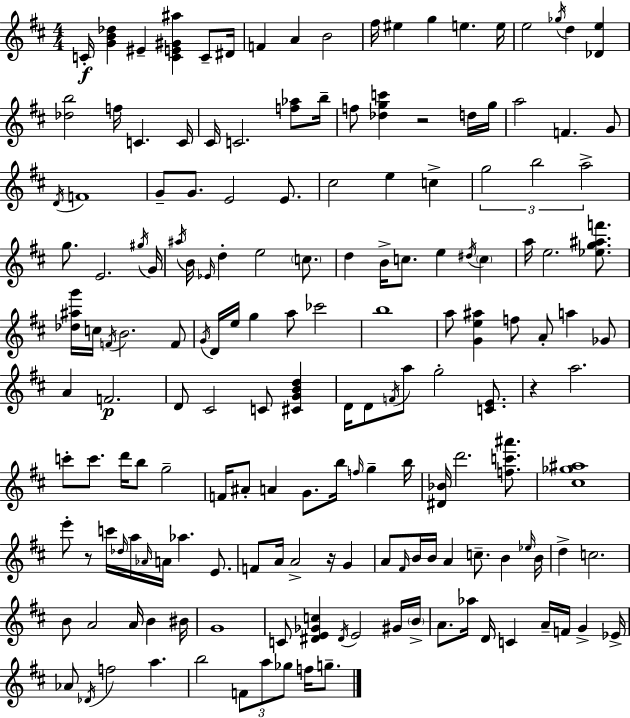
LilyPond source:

{
  \clef treble
  \numericTimeSignature
  \time 4/4
  \key d \major
  c'16-.\f <g' b' des''>4 eis'4-- <c' e' gis' ais''>4 c'8-- dis'16 | f'4 a'4 b'2 | fis''16 eis''4 g''4 e''4. e''16 | e''2 \acciaccatura { ges''16 } d''4 <des' e''>4 | \break <des'' b''>2 f''16 c'4. c'16 | cis'16 c'2. <f'' aes''>8 b''16-- | f''8 <des'' g'' c'''>4 r2 d''16 g''16 | a''2 f'4. g'8 | \break \acciaccatura { d'16 } f'1 | g'8-- g'8. e'2 e'8. | cis''2 e''4 c''4-> | \tuplet 3/2 { g''2 b''2 a''2-> } | \break g''8. e'2. \acciaccatura { gis''16 } g'16 | \acciaccatura { ais''16 } b'16 \grace { ees'16 } d''4-. e''2 \parenthesize c''8. | d''4 b'16-> c''8. e''4 \acciaccatura { dis''16 } \parenthesize c''4 | a''16 e''2. <ees'' g'' ais'' f'''>8. | \break <des'' ais'' g'''>16 c''16 \acciaccatura { f'16 } b'2. f'8 | \acciaccatura { g'16 } d'16 e''16 g''4 a''8 ces'''2 | b''1 | a''8 <g' e'' ais''>4 f''8 a'8-. a''4 ges'8 | \break a'4 f'2.\p | d'8 cis'2 c'8 <cis' g' b' d''>4 | d'16 d'8 \acciaccatura { f'16 } a''8 g''2-. <c' e'>8. | r4 a''2. | \break c'''8-. c'''8. d'''16 b''8 g''2-- | f'16 ais'8-. a'4 g'8. b''16 \grace { f''16 } g''4-- b''16 | <dis' bes'>16 d'''2. <f'' c''' ais'''>8. | <cis'' ges'' ais''>1 | \break e'''8-. r8 c'''16 \grace { des''16 } a''16 \grace { aes'16 } a'16 aes''4. e'8. | f'8 a'16 a'2-> r16 g'4 | a'8 \grace { fis'16 } b'16 b'16 a'4 c''8.-- b'4 \grace { ees''16 } b'16 | d''4-> c''2. | \break b'8 a'2 a'16 b'4 bis'16 | g'1 | c'8 <dis' e' ges' c''>4 \acciaccatura { dis'16 } e'2 gis'16 \parenthesize b'16-> | a'8. aes''16 d'16 c'4 a'16-- f'16 g'4-> ees'16-> | \break aes'8 \acciaccatura { des'16 } f''2 a''4. | b''2 \tuplet 3/2 { f'8 a''8 ges''8 } f''16 g''8.-- | \bar "|."
}